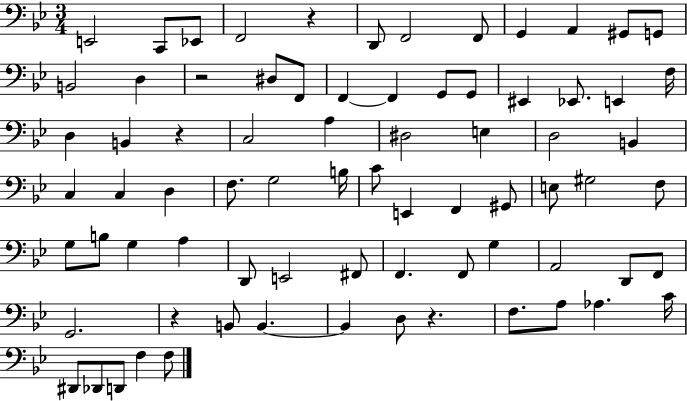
{
  \clef bass
  \numericTimeSignature
  \time 3/4
  \key bes \major
  e,2 c,8 ees,8 | f,2 r4 | d,8 f,2 f,8 | g,4 a,4 gis,8 g,8 | \break b,2 d4 | r2 dis8 f,8 | f,4~ f,4 g,8 g,8 | eis,4 ees,8. e,4 f16 | \break d4 b,4 r4 | c2 a4 | dis2 e4 | d2 b,4 | \break c4 c4 d4 | f8. g2 b16 | c'8 e,4 f,4 gis,8 | e8 gis2 f8 | \break g8 b8 g4 a4 | d,8 e,2 fis,8 | f,4. f,8 g4 | a,2 d,8 f,8 | \break g,2. | r4 b,8 b,4.~ | b,4 d8 r4. | f8. a8 aes4. c'16 | \break dis,8 des,8 d,8 f4 f8 | \bar "|."
}